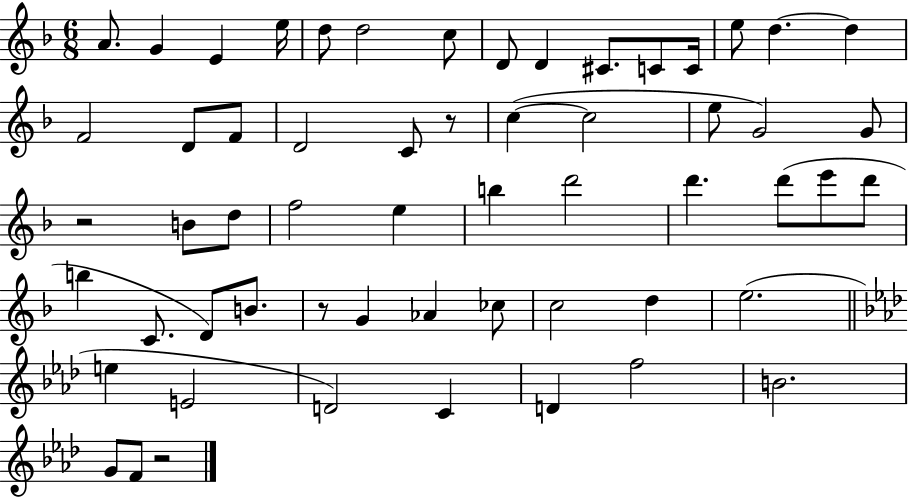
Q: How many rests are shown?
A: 4